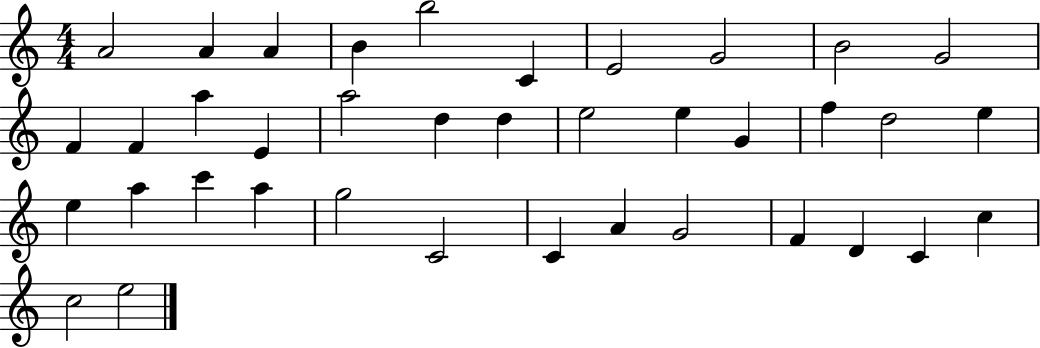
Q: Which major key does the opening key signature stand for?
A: C major